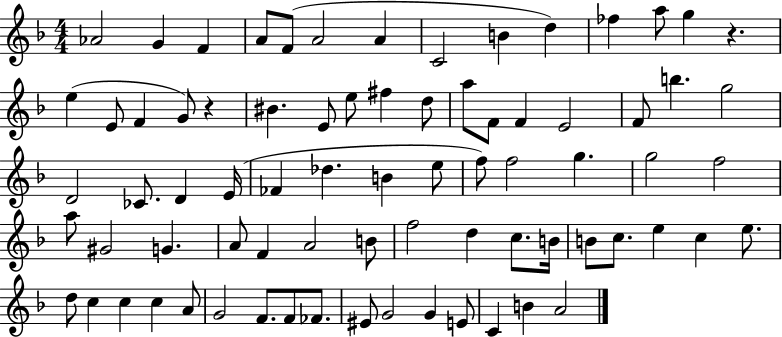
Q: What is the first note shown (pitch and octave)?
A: Ab4